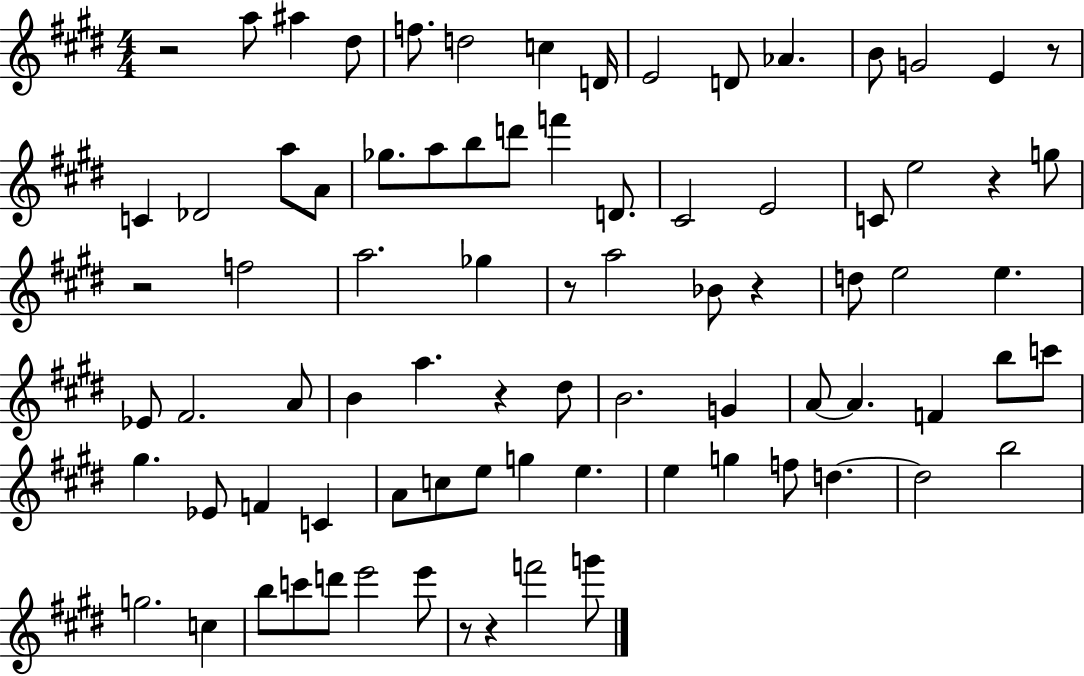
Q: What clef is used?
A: treble